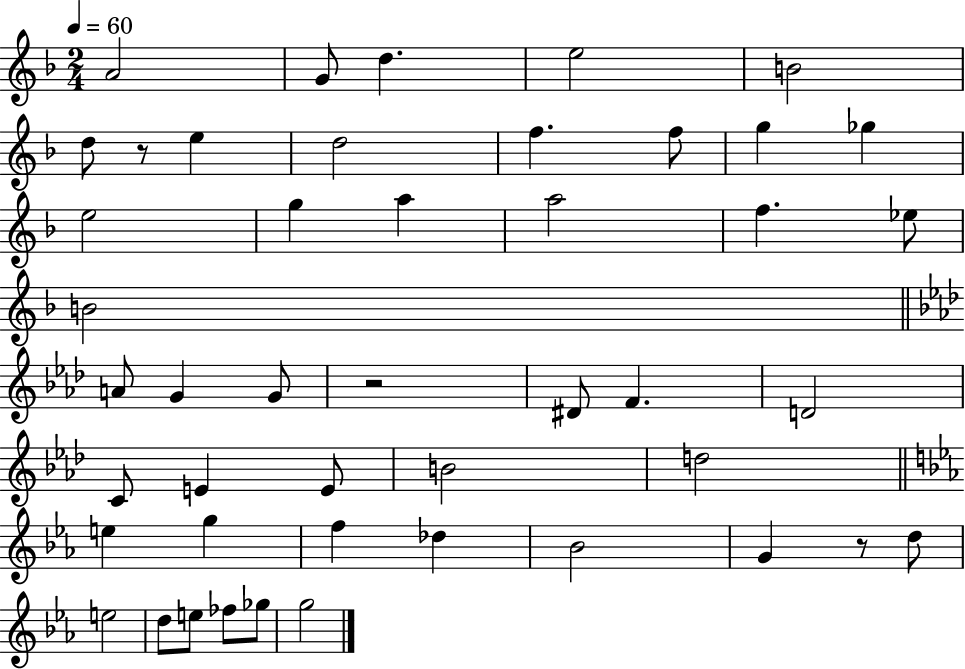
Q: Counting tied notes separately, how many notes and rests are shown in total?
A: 46